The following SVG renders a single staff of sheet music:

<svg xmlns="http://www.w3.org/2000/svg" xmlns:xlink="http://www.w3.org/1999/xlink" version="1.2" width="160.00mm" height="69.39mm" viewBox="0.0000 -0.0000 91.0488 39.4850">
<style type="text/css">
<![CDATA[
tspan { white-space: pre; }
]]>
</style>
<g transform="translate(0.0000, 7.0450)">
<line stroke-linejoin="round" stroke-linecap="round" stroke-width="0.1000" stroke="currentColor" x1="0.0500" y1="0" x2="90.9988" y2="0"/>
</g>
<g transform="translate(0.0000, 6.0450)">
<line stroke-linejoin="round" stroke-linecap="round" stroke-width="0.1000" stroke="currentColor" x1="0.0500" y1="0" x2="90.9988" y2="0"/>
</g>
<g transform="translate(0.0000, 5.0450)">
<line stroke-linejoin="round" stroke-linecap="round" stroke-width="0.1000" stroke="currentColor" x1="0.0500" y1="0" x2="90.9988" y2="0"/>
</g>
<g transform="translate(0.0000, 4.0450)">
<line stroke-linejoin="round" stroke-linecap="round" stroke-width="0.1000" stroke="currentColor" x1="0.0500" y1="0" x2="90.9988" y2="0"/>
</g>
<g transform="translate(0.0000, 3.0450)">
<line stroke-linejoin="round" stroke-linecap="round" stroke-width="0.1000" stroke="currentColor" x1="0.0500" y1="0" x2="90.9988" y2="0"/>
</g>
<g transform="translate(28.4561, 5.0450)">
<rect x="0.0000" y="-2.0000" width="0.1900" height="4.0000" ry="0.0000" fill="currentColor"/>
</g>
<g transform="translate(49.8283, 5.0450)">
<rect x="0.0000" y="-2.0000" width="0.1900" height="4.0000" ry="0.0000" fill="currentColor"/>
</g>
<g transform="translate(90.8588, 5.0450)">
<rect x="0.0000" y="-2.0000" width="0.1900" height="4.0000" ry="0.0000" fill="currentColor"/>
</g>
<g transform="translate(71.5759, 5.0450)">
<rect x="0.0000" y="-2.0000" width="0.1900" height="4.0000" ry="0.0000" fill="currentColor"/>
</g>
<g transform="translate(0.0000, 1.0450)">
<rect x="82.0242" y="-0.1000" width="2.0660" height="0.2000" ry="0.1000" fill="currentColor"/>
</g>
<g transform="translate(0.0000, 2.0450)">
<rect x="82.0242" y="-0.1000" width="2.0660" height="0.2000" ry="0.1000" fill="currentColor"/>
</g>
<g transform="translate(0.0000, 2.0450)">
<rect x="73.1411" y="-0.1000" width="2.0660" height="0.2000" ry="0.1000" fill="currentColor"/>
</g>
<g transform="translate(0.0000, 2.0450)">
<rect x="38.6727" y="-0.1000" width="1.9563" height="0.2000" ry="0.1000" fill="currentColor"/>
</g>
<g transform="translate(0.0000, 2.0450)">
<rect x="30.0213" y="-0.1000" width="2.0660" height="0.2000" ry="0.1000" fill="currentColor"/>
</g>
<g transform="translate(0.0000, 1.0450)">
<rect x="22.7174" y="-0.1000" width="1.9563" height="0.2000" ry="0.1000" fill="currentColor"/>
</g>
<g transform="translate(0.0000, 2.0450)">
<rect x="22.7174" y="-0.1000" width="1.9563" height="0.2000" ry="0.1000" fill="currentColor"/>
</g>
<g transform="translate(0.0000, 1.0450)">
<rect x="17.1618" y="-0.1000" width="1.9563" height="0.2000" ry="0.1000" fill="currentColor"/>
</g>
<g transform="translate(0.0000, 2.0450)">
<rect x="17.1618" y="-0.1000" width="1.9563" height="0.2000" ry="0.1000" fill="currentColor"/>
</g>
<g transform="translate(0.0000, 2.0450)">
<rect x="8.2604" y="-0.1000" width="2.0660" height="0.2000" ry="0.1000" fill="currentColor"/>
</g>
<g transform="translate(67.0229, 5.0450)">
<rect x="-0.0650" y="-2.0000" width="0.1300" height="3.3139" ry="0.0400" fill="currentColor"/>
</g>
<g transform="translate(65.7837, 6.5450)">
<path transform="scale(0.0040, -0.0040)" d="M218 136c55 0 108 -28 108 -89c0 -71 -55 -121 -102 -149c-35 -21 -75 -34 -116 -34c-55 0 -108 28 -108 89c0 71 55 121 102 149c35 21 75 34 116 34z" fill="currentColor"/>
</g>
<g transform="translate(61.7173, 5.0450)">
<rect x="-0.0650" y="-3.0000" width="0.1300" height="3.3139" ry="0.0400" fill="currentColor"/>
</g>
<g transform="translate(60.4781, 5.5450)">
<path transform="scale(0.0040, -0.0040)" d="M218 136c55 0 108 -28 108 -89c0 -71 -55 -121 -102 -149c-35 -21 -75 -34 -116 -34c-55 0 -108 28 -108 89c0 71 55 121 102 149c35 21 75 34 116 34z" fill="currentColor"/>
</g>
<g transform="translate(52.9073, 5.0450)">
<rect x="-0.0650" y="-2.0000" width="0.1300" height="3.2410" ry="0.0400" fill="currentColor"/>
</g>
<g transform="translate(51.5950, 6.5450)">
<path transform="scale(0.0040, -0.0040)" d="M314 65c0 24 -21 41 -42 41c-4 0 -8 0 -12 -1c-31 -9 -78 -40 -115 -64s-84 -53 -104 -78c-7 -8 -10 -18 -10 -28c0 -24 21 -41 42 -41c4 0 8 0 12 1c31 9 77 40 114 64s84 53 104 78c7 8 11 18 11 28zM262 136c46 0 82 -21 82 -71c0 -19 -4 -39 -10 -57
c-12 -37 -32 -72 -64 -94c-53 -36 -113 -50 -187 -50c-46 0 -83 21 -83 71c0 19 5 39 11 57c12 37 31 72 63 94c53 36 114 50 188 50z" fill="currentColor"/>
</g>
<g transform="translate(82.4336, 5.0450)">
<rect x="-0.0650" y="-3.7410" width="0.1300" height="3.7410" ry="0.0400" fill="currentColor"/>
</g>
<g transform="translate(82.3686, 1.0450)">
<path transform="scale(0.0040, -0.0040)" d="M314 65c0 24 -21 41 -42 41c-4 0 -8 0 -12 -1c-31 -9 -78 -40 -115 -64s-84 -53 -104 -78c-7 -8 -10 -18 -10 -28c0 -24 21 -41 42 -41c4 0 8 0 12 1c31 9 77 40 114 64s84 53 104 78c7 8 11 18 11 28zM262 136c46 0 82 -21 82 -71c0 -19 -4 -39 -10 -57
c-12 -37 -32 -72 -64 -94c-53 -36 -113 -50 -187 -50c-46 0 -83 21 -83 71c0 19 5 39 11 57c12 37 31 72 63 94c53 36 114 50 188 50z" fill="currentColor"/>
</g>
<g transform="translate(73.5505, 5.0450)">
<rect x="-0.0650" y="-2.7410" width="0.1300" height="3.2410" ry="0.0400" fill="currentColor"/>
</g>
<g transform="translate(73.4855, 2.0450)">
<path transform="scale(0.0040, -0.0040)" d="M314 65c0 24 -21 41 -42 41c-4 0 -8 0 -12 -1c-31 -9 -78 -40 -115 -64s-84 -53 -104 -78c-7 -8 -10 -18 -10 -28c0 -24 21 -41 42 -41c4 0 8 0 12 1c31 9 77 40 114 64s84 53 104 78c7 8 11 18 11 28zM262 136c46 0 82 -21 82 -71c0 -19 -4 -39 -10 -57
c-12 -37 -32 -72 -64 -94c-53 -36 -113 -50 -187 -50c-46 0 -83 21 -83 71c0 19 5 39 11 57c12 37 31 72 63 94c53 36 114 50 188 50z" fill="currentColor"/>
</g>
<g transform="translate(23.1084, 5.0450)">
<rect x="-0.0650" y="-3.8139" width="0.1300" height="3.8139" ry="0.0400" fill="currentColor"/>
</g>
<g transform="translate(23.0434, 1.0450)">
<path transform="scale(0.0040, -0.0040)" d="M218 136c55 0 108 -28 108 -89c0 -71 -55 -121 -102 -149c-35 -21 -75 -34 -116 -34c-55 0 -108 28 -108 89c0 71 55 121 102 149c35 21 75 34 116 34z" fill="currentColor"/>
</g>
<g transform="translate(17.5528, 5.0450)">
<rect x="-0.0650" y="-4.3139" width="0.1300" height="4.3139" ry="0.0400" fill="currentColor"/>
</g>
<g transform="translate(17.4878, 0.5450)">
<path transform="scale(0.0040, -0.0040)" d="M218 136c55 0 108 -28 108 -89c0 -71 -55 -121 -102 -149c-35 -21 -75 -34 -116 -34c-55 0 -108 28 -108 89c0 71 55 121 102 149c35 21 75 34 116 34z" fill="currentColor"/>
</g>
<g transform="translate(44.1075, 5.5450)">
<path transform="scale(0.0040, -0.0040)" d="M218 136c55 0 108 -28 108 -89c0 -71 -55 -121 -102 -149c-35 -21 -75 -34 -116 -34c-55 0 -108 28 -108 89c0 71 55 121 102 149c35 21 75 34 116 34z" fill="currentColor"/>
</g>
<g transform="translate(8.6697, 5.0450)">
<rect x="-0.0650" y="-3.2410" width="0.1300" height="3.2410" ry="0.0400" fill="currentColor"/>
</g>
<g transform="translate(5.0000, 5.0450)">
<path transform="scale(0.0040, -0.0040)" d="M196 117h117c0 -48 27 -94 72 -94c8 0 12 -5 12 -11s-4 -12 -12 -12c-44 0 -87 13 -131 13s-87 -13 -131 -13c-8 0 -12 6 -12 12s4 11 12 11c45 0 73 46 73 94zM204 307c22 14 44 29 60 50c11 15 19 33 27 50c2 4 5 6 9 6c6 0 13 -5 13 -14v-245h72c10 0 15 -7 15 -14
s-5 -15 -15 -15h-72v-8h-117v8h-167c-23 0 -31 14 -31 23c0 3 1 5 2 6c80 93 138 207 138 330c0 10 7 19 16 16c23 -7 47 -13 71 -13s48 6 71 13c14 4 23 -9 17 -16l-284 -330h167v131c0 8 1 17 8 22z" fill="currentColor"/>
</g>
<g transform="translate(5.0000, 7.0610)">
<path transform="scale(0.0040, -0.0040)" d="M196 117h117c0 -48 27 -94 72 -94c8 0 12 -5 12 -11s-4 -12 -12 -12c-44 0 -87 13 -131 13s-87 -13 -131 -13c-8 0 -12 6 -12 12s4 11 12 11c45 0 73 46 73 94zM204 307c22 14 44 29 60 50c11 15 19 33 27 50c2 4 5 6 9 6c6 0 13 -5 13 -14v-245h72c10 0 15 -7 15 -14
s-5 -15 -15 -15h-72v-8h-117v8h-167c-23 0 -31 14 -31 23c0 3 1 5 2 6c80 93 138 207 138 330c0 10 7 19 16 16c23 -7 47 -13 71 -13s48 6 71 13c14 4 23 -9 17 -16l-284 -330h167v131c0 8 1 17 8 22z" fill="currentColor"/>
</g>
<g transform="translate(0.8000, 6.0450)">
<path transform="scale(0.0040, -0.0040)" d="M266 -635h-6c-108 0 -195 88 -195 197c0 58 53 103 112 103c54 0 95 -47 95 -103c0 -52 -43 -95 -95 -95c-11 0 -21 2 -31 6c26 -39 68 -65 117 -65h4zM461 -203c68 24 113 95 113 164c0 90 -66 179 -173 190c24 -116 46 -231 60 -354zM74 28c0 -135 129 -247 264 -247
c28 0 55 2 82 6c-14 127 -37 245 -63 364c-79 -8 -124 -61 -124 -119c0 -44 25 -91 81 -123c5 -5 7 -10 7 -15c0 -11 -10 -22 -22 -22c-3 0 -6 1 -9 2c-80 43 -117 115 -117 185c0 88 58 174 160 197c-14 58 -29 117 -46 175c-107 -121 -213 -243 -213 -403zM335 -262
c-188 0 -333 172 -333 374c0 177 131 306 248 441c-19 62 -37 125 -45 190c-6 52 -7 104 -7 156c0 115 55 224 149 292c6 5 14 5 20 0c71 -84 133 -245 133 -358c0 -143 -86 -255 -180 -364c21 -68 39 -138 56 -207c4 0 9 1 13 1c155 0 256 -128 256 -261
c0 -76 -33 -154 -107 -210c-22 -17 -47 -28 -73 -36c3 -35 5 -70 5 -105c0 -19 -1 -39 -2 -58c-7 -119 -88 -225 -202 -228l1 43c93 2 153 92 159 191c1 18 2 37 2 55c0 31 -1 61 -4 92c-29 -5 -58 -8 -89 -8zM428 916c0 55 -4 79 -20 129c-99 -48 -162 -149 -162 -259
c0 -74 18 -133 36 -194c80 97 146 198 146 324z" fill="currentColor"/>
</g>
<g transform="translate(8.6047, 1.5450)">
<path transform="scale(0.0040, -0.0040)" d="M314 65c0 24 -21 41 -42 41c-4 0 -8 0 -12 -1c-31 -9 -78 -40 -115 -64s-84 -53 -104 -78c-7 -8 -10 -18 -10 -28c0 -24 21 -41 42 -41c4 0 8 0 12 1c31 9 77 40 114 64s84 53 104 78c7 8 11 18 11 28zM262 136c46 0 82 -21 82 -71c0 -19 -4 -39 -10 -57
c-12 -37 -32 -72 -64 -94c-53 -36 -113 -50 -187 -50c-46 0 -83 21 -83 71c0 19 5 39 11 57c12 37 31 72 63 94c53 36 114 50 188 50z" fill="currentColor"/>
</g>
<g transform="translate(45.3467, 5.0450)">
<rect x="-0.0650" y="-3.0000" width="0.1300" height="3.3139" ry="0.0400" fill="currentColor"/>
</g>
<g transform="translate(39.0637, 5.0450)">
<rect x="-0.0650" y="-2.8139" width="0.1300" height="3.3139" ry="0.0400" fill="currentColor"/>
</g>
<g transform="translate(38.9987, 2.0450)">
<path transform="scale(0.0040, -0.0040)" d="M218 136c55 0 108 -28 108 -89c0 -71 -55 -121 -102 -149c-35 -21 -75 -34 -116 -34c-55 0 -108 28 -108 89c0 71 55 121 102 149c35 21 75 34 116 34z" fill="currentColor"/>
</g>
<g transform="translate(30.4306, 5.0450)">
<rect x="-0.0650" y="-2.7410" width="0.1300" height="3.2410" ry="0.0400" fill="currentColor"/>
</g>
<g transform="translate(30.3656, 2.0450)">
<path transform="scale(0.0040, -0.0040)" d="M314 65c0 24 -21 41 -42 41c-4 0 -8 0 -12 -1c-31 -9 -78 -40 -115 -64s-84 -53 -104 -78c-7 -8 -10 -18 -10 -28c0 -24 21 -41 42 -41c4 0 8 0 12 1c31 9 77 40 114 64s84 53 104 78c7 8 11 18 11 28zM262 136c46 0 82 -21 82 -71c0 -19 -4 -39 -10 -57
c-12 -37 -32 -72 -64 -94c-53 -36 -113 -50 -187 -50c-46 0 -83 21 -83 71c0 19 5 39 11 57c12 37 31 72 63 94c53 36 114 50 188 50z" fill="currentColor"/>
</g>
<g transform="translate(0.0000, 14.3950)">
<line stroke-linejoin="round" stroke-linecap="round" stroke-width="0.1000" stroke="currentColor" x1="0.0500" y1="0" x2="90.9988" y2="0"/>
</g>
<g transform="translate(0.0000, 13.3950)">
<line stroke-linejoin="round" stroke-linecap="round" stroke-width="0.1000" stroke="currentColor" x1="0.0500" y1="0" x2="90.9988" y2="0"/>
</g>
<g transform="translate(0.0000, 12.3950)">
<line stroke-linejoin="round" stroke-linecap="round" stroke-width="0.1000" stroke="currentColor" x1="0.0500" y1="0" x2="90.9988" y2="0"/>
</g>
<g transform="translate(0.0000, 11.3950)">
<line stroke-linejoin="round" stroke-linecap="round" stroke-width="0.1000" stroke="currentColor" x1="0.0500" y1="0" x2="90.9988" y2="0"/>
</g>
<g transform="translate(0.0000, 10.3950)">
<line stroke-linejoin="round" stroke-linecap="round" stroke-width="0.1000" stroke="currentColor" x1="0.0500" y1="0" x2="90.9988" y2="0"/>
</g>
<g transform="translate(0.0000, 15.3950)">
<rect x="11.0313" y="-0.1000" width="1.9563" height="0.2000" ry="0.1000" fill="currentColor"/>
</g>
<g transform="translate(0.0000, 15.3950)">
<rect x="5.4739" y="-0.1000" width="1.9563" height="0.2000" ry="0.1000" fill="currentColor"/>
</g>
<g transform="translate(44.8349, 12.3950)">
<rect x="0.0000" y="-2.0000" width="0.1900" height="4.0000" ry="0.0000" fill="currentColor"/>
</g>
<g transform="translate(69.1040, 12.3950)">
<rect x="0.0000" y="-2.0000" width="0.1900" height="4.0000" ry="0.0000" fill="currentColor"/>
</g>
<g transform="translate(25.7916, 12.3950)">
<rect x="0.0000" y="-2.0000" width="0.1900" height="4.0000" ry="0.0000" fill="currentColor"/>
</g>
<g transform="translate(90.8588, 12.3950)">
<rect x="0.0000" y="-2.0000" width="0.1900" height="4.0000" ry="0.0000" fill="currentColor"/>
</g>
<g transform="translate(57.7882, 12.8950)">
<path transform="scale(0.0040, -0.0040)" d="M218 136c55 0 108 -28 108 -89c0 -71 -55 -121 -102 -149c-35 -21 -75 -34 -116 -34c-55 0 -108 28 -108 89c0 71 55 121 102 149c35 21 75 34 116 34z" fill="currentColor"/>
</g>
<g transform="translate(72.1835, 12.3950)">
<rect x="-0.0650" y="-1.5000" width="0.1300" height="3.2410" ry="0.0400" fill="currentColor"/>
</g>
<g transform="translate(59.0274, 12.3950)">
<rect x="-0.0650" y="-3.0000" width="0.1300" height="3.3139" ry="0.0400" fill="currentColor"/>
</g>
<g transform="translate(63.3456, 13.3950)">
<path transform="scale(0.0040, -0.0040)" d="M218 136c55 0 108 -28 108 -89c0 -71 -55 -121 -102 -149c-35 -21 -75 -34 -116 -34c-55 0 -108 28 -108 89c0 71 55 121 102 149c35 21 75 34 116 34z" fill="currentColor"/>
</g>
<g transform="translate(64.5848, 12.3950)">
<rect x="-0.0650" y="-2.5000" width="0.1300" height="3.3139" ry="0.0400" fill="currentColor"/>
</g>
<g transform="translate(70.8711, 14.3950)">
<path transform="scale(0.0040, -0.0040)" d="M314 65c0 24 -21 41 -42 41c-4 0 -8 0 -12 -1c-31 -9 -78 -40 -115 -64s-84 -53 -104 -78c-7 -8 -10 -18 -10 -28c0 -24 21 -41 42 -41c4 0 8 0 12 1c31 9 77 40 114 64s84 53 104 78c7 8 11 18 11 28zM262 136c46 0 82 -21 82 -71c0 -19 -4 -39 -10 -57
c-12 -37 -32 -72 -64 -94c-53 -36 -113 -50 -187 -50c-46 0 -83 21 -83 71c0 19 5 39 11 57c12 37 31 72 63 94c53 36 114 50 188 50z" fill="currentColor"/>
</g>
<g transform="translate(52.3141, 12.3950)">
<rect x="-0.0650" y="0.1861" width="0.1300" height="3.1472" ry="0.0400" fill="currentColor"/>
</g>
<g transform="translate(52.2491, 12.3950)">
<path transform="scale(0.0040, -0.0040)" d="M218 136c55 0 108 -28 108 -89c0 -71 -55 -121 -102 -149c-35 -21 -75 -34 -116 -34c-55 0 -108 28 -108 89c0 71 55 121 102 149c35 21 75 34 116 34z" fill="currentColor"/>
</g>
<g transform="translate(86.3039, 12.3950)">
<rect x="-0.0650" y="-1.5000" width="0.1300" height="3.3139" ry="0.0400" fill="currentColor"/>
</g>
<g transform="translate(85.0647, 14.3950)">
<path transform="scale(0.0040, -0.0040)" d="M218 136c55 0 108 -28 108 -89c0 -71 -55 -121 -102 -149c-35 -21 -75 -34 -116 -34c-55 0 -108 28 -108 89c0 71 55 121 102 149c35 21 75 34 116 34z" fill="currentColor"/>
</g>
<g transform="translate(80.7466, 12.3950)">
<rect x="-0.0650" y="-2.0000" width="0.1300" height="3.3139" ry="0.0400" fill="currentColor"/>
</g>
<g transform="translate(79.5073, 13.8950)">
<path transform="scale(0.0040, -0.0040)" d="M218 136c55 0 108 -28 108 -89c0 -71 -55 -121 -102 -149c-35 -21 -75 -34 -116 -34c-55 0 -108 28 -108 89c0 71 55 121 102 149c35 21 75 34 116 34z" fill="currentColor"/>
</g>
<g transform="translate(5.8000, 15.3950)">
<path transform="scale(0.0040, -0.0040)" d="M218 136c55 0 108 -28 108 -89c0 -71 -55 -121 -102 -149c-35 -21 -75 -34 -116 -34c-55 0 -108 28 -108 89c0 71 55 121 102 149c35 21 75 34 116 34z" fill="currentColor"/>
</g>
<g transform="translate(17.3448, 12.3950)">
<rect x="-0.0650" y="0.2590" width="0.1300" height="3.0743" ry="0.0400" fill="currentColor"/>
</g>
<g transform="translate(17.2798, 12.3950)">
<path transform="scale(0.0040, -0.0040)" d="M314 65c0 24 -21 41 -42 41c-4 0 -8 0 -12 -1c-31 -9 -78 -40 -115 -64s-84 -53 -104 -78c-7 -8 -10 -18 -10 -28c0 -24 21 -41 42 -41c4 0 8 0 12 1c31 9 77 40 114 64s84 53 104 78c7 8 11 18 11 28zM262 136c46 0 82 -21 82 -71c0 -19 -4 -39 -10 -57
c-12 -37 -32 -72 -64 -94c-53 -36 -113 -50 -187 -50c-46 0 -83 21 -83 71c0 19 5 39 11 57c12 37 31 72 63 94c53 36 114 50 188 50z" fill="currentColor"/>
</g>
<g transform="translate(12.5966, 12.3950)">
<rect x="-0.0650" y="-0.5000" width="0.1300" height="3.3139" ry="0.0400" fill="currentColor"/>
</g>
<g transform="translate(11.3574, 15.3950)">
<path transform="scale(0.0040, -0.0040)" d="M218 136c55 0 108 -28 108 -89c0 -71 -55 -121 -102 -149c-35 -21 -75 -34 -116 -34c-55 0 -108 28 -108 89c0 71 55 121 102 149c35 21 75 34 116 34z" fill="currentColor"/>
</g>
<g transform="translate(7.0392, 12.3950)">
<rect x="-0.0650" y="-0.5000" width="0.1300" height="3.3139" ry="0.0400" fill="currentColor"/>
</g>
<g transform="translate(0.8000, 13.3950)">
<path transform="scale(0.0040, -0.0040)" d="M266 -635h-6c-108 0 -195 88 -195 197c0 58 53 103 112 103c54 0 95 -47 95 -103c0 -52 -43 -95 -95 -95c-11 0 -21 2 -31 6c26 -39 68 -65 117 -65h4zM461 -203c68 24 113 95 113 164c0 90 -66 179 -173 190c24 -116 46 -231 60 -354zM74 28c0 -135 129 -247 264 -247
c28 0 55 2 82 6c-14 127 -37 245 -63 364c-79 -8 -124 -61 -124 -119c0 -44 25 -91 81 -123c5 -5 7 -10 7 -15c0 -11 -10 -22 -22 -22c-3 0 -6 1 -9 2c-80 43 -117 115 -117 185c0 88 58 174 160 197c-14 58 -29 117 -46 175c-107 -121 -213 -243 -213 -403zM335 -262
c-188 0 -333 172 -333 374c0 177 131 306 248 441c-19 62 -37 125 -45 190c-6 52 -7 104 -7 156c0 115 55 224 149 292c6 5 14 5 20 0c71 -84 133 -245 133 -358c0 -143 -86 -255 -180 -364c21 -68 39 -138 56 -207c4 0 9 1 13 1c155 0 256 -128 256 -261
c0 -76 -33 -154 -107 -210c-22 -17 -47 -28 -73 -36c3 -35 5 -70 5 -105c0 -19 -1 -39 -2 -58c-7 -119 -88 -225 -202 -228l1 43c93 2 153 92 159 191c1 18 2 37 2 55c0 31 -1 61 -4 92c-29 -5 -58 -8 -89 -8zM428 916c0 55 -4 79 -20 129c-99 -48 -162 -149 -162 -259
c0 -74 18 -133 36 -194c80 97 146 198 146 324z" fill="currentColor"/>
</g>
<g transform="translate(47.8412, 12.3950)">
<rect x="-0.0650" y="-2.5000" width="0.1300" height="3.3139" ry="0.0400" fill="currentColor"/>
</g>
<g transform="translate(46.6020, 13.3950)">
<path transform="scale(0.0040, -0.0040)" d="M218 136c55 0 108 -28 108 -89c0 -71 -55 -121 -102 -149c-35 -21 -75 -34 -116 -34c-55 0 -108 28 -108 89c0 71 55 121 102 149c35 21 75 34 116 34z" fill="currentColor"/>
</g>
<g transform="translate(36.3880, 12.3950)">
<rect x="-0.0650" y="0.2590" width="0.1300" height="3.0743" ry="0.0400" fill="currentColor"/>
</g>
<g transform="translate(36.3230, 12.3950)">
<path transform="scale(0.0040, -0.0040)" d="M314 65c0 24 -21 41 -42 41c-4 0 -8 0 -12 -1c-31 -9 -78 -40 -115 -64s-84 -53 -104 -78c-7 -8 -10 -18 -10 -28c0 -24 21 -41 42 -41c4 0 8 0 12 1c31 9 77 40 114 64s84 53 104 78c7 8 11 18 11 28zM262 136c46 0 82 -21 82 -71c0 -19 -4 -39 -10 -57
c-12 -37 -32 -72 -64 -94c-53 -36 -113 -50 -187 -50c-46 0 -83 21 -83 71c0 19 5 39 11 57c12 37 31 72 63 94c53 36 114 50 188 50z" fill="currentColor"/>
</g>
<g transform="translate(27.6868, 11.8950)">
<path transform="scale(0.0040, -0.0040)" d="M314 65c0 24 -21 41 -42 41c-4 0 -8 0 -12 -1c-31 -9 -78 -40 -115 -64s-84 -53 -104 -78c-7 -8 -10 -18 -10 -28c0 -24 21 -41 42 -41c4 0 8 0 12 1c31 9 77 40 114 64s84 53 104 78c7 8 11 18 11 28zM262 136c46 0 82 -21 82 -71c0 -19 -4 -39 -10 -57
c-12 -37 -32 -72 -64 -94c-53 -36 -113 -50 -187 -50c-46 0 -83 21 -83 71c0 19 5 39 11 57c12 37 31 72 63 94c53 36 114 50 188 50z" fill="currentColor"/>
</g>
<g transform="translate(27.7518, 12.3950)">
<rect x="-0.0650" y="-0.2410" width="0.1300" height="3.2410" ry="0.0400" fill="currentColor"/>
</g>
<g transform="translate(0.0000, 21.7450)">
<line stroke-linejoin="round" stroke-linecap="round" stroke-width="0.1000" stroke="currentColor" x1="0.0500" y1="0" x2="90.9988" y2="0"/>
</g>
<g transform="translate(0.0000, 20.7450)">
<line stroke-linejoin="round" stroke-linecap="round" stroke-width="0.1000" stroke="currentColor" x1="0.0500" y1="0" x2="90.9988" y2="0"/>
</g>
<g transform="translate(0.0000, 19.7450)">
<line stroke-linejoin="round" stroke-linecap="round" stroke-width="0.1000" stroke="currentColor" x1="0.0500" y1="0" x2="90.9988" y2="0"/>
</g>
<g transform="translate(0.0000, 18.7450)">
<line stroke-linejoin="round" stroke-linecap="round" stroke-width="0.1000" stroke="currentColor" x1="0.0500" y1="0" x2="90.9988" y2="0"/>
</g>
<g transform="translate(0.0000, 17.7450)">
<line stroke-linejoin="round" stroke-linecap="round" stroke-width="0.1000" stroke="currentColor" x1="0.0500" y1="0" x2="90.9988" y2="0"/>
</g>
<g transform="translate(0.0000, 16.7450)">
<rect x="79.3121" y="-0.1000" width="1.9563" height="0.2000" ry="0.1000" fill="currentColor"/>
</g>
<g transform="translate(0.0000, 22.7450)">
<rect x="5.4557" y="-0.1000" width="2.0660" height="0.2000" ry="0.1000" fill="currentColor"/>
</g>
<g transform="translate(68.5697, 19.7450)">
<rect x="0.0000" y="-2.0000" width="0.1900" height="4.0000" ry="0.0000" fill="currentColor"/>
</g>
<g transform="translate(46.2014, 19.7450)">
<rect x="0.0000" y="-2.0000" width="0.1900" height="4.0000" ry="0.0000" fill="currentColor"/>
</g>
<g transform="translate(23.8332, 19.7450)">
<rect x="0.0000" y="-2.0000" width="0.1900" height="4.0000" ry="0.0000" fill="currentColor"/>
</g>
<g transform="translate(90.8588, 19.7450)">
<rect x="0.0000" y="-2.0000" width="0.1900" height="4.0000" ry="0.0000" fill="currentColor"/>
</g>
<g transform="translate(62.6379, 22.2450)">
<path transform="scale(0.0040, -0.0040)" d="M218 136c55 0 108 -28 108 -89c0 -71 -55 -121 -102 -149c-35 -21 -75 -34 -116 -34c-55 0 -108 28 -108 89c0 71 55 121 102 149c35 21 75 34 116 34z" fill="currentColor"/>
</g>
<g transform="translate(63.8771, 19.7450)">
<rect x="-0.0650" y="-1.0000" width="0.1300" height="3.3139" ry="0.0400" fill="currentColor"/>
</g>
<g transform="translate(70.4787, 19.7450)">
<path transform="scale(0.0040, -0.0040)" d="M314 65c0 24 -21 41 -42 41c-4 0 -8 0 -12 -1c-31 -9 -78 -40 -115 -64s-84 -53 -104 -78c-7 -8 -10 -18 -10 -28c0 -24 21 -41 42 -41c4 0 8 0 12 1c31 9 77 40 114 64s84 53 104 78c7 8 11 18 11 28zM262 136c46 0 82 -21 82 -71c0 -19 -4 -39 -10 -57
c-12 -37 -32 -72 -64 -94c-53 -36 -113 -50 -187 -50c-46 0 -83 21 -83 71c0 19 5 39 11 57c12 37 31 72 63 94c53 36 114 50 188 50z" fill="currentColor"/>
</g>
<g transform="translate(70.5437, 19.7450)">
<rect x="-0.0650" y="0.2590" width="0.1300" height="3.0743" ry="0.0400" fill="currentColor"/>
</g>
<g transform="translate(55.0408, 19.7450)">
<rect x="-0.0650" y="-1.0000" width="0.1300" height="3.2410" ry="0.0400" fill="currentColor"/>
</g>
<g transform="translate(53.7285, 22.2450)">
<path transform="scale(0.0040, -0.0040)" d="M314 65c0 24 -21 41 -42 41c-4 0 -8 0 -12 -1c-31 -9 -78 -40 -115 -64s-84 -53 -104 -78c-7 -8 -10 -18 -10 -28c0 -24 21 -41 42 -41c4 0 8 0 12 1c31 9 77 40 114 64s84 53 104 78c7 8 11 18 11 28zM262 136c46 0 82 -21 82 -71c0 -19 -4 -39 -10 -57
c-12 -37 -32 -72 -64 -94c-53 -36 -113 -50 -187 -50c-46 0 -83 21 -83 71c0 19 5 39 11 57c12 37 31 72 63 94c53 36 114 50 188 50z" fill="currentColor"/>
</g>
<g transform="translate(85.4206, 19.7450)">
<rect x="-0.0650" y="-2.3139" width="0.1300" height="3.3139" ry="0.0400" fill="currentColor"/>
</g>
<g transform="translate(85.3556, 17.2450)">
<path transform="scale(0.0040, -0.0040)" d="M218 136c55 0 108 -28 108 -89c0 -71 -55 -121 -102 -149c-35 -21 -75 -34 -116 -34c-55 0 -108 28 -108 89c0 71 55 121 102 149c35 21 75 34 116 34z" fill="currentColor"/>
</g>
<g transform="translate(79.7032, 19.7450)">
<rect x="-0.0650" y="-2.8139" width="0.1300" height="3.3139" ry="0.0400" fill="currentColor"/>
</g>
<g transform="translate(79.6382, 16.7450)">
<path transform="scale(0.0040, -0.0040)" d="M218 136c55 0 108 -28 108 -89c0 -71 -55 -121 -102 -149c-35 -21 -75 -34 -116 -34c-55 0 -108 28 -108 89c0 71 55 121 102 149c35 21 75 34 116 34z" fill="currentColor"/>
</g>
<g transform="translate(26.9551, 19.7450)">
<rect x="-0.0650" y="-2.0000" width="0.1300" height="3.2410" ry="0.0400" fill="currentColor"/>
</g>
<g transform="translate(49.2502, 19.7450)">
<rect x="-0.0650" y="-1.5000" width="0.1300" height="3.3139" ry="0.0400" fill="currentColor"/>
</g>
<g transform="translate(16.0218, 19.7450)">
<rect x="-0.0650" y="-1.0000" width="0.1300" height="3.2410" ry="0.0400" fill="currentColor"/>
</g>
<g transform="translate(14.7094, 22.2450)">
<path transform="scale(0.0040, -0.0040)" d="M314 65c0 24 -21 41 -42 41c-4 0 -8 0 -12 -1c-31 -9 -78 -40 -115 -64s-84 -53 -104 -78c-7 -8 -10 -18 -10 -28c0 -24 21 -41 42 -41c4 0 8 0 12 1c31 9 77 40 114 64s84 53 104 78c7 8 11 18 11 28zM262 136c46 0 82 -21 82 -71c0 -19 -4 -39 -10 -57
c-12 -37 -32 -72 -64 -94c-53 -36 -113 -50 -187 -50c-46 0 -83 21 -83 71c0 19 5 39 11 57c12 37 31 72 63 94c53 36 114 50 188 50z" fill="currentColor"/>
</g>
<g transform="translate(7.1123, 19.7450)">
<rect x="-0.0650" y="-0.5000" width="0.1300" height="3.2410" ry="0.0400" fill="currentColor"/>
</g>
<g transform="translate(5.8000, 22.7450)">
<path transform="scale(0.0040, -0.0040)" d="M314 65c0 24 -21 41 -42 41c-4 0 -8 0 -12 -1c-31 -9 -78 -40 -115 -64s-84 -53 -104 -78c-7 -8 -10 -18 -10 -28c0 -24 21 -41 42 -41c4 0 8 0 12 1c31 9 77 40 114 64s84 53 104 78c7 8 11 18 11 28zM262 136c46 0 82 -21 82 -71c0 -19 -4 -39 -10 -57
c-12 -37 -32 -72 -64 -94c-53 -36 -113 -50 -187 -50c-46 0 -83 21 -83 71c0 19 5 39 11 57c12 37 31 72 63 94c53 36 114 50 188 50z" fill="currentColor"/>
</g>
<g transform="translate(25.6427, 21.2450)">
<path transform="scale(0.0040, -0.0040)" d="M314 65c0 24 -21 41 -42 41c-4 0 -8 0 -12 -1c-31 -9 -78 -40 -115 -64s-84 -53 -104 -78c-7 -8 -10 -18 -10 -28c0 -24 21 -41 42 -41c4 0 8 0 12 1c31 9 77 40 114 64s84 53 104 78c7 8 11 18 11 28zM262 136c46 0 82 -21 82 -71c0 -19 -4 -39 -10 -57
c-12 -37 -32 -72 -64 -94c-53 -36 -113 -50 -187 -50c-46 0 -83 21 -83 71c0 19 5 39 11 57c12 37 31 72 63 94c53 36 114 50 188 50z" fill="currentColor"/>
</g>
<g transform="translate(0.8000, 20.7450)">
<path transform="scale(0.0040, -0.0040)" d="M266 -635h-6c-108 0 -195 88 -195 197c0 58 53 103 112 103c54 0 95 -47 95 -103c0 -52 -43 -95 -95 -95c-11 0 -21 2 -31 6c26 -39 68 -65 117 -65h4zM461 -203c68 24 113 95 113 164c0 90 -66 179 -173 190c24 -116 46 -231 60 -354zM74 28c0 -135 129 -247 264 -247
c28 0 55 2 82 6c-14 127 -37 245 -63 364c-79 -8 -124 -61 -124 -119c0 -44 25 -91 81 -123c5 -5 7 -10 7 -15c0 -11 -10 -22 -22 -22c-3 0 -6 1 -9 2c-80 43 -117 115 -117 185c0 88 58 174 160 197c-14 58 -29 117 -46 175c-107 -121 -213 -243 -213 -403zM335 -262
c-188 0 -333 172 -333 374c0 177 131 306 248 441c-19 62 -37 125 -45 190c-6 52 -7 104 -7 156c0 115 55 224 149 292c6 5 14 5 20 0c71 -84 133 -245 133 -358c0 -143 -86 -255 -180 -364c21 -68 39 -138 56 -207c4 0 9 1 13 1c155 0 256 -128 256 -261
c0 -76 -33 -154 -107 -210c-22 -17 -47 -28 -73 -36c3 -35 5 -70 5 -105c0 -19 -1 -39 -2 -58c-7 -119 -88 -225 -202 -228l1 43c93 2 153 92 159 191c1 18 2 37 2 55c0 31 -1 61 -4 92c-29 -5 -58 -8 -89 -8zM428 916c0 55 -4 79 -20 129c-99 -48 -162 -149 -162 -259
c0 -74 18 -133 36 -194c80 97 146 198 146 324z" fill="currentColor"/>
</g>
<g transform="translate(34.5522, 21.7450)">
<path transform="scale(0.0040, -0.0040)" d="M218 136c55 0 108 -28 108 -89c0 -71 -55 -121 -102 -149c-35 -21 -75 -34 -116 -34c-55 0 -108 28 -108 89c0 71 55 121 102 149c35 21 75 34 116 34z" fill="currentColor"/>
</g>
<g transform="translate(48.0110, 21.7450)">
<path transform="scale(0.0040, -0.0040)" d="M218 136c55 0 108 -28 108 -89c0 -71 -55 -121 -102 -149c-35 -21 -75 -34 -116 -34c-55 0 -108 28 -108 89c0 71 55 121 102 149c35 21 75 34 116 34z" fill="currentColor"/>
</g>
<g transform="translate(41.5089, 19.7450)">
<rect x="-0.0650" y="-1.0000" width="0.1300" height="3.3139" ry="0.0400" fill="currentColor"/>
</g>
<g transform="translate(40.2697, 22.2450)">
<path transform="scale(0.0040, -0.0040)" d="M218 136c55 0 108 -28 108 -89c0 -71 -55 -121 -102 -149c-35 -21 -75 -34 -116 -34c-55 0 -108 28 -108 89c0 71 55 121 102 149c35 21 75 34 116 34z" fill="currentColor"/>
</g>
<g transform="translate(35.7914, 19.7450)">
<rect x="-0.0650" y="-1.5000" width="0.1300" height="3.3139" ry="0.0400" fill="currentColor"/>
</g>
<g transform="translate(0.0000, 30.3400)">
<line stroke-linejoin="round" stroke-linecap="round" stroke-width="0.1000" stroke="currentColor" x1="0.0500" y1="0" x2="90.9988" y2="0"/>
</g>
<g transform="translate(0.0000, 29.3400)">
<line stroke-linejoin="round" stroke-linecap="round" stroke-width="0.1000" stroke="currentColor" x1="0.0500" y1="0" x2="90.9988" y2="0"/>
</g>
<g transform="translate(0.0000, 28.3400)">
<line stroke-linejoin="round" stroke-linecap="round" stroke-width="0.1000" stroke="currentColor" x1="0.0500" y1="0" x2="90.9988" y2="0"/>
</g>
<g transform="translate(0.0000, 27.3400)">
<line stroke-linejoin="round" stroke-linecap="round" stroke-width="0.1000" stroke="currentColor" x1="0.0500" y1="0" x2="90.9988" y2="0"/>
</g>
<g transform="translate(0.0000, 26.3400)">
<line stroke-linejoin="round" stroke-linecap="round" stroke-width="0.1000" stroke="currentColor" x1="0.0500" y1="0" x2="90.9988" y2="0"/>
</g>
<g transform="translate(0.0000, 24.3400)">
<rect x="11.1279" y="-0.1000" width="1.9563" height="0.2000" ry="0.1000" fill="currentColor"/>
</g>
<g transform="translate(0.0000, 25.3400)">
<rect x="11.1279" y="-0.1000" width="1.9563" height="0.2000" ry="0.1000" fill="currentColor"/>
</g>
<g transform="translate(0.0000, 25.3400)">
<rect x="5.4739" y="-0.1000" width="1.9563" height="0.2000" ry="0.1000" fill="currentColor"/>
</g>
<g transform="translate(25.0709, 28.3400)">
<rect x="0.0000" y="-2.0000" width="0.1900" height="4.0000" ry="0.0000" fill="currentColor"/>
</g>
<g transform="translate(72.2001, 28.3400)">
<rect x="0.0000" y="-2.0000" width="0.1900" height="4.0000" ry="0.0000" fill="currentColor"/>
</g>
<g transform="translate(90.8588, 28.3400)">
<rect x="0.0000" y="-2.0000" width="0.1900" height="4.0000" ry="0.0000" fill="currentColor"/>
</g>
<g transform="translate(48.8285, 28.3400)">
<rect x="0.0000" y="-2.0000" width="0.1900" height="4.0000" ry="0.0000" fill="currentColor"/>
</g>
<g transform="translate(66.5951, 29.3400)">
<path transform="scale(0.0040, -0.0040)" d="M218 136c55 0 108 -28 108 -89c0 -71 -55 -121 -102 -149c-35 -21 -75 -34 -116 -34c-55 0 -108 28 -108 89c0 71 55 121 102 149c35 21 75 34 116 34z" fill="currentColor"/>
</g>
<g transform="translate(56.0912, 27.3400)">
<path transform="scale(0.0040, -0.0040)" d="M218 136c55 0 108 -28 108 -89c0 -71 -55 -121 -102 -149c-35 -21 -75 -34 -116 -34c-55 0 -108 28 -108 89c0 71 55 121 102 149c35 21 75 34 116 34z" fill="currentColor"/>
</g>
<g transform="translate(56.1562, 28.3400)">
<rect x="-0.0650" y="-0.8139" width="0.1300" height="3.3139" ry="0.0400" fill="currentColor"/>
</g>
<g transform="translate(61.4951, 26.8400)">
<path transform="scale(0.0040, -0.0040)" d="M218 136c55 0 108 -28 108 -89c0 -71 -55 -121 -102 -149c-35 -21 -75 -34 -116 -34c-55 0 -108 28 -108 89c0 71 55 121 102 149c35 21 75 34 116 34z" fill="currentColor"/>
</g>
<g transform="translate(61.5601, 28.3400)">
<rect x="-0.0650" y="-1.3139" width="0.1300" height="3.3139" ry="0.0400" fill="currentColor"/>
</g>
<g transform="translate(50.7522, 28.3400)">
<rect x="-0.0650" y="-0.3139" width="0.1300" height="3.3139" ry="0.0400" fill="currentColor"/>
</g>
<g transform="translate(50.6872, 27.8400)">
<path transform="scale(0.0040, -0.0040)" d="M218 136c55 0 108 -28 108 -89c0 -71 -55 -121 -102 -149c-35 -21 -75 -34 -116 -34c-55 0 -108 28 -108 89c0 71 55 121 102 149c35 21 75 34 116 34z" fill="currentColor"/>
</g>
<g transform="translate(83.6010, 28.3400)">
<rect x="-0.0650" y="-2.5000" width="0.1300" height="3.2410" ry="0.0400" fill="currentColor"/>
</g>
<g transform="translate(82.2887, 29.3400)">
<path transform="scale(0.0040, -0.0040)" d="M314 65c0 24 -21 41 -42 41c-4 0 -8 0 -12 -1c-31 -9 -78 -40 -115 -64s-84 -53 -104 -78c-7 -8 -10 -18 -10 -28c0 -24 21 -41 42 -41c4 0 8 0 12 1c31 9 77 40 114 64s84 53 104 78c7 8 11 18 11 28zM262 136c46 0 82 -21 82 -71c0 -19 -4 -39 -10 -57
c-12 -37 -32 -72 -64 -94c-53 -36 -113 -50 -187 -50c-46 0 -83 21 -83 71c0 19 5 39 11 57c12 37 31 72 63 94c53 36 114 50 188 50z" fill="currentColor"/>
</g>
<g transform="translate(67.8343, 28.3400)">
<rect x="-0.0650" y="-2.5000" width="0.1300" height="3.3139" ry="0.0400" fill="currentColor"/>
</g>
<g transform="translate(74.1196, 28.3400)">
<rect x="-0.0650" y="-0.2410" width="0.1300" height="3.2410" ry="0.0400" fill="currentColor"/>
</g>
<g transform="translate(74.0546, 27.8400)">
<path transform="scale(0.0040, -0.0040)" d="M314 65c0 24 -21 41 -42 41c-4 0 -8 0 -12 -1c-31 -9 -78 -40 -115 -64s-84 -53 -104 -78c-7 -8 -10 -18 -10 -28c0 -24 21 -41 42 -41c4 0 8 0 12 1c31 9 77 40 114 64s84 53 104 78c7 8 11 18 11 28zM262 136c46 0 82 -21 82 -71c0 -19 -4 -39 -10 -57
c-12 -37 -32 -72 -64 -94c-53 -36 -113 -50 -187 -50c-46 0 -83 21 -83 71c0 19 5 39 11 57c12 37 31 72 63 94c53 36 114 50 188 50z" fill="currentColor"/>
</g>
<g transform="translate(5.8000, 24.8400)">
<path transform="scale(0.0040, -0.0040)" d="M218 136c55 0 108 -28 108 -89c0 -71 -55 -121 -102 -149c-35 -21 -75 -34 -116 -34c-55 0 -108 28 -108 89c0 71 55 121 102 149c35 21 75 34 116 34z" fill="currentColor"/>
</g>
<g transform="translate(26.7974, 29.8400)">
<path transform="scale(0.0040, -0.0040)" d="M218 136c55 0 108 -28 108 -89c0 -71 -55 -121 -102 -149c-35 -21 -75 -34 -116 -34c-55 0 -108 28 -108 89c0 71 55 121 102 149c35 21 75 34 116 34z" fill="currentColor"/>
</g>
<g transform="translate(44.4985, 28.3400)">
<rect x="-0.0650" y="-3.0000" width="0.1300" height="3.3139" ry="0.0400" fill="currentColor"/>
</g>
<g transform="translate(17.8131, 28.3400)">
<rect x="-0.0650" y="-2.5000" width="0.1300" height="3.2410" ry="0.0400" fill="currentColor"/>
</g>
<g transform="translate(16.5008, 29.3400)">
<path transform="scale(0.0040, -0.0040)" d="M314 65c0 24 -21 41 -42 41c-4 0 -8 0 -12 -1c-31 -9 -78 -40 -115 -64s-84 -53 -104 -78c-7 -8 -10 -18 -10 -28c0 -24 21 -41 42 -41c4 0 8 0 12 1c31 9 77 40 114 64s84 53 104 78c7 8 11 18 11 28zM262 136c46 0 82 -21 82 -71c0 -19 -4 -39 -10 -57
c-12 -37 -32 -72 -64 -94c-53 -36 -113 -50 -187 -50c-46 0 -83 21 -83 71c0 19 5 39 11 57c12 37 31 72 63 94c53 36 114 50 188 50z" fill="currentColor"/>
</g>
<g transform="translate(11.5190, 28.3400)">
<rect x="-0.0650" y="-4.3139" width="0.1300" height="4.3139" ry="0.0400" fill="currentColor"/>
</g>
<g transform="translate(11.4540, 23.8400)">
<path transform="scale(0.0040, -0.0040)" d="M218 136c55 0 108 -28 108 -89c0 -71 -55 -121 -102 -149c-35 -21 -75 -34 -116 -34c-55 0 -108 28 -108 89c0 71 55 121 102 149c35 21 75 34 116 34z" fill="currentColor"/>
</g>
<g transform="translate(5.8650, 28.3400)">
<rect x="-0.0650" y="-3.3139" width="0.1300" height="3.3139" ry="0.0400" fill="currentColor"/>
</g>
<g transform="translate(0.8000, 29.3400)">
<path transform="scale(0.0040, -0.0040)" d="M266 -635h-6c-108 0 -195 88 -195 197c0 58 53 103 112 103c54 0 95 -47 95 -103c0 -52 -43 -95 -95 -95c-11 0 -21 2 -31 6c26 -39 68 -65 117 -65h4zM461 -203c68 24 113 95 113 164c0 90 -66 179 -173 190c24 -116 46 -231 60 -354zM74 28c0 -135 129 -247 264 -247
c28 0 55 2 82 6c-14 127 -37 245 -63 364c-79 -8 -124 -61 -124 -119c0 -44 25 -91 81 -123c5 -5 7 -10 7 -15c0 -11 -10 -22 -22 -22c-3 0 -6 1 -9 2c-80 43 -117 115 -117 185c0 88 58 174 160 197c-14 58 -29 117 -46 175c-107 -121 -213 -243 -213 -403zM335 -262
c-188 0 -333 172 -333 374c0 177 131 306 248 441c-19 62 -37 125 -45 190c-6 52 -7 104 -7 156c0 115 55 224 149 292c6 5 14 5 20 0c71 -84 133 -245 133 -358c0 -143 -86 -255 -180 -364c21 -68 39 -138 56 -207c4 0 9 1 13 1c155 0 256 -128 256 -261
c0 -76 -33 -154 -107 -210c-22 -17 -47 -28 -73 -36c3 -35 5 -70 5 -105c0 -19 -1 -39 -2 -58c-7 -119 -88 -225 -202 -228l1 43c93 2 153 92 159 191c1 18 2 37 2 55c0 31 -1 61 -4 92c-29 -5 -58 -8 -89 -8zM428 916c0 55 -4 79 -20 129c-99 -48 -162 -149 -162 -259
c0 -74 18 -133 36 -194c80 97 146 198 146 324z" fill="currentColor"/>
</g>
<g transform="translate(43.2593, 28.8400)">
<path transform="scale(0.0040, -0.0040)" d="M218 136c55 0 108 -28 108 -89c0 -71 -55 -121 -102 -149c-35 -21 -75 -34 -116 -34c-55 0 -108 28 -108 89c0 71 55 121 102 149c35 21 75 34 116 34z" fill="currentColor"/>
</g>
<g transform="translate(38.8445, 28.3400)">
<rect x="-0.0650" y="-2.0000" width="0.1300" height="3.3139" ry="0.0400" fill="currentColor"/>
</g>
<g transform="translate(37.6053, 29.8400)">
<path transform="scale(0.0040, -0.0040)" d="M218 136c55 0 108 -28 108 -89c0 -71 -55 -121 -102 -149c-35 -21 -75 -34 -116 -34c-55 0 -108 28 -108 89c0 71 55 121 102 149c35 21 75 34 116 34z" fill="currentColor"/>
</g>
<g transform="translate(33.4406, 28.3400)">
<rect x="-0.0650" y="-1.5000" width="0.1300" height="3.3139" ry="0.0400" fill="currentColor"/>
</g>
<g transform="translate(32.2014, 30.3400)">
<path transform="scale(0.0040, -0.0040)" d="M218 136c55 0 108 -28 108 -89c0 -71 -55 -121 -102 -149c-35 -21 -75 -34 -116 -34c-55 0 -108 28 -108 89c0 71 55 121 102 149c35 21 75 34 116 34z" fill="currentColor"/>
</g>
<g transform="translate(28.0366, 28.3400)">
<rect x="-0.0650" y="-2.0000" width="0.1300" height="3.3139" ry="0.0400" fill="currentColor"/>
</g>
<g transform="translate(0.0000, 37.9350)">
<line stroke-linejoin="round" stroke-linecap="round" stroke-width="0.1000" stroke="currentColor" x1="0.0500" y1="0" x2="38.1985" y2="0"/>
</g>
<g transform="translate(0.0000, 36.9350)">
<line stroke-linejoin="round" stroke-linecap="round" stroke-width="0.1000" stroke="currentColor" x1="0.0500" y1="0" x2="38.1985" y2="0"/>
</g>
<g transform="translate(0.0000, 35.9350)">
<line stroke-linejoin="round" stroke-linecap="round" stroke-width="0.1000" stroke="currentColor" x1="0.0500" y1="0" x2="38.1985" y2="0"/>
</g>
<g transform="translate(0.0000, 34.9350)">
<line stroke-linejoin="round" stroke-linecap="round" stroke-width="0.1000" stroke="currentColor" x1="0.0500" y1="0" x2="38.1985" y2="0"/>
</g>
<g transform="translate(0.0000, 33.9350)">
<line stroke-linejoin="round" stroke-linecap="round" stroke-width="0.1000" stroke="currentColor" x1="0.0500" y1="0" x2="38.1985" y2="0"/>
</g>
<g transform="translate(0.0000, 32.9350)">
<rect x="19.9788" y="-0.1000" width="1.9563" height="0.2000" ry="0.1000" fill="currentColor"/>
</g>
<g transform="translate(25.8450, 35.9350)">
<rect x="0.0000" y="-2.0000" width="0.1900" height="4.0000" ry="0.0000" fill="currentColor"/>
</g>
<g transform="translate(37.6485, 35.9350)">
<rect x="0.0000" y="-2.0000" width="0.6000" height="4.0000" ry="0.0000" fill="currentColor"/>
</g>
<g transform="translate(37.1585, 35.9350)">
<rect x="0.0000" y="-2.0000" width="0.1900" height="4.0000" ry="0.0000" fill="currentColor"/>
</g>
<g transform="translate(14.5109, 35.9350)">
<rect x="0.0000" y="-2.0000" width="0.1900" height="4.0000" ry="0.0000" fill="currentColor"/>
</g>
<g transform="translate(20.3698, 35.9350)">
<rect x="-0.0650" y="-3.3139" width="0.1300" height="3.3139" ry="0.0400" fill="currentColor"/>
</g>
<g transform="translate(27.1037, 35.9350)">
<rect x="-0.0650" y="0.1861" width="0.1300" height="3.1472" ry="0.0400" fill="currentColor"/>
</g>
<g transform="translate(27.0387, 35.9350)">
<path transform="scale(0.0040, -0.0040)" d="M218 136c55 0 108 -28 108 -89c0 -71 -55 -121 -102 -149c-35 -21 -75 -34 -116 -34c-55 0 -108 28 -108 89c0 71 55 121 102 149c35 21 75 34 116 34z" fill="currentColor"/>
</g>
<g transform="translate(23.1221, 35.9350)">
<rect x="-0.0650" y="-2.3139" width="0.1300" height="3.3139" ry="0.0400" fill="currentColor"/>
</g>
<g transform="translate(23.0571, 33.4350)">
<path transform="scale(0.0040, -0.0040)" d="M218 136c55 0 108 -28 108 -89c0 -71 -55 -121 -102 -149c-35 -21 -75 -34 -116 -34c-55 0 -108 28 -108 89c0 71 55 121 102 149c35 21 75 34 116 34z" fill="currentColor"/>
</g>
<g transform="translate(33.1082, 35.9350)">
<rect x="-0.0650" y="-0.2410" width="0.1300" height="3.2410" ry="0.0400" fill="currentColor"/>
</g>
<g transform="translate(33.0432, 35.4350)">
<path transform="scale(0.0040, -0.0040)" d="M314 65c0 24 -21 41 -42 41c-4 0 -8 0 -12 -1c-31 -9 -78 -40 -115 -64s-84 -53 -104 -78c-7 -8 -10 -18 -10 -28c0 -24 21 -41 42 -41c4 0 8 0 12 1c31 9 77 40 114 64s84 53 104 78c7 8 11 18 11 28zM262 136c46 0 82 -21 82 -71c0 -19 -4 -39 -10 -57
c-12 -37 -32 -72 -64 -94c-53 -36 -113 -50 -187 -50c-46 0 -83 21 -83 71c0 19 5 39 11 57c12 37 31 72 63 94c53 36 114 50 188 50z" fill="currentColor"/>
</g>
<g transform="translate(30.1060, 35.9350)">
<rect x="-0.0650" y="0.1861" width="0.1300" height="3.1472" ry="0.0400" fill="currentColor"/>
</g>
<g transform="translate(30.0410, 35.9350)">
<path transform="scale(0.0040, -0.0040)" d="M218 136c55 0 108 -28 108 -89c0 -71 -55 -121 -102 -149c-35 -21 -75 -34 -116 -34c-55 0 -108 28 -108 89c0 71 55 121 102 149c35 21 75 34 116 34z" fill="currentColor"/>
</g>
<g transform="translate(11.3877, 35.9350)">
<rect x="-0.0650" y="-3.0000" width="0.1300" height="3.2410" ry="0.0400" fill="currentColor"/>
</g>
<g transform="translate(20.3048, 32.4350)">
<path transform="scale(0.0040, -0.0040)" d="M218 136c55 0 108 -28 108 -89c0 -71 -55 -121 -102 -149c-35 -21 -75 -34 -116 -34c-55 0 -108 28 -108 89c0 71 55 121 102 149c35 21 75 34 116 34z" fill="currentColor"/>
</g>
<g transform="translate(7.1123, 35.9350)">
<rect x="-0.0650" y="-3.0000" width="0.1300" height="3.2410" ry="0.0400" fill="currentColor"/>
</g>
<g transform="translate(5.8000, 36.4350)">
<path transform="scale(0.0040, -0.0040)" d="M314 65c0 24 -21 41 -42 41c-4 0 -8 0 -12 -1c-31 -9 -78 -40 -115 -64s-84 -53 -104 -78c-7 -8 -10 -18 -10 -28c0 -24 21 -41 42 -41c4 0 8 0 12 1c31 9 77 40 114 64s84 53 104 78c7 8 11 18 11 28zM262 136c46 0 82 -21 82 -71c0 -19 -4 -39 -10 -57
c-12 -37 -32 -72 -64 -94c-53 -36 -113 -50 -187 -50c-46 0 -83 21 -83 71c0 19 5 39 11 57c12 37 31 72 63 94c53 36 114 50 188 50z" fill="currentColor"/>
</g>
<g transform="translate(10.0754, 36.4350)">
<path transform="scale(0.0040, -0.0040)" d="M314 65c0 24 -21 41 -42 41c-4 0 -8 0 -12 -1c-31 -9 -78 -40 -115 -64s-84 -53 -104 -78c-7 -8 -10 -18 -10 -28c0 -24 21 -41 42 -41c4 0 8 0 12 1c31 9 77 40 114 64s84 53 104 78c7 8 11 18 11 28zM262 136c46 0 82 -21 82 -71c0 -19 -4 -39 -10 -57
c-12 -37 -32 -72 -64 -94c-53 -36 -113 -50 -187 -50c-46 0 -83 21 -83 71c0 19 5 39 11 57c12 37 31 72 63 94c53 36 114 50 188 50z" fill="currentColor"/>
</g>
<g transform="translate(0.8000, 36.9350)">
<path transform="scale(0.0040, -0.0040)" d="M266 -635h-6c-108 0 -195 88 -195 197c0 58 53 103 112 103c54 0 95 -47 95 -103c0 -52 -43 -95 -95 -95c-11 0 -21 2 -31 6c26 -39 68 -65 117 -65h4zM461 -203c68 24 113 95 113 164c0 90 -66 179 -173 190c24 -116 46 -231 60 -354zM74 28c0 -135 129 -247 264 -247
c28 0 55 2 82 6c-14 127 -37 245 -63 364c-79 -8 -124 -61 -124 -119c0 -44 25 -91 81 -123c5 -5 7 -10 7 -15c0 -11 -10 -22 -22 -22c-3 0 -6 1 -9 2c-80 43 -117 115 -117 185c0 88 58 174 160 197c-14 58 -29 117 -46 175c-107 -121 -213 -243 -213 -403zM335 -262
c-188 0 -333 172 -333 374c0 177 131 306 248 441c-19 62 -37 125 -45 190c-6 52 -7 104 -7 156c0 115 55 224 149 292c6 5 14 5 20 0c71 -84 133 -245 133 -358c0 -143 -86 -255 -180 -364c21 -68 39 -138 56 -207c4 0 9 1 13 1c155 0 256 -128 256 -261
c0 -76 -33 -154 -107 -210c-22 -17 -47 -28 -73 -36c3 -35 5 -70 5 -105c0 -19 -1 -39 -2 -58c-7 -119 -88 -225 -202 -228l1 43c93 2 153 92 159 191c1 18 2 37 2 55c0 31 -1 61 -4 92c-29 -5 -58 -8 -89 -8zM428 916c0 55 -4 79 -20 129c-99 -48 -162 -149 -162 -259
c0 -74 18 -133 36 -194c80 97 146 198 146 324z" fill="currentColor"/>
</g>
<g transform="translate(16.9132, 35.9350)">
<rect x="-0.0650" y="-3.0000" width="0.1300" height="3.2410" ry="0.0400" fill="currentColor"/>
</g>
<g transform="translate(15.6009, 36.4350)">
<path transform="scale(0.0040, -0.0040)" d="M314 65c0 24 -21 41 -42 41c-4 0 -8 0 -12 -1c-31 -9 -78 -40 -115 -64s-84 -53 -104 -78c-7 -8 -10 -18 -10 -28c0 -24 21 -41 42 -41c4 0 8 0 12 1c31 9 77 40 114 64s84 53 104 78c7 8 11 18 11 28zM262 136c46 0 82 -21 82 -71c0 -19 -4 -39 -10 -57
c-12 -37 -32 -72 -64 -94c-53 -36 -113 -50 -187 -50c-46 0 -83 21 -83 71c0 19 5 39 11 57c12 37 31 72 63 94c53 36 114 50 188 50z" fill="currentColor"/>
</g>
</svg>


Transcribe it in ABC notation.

X:1
T:
M:4/4
L:1/8
K:C
b4 d'2 c'2 | a4 a2 A2 | F4 A2 F2 | a4 c'4 |
C2 C2 B4 | c4 B4 | G2 B2 A2 G2 | E4 F2 E2 |
C4 D4 | F4 E2 D2 | E2 D4 D2 | B4 a2 g2 |
b2 d'2 G4 | F2 E2 F2 A2 | c2 d2 e2 G2 | c4 G4 |
A4 A4 | A4 b2 g2 | B2 B2 c4 |]